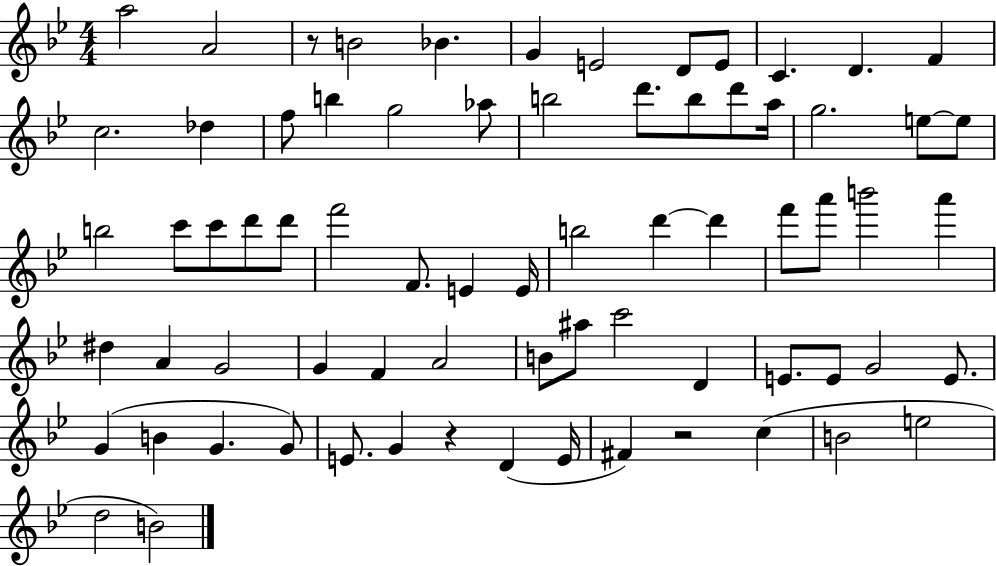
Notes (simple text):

A5/h A4/h R/e B4/h Bb4/q. G4/q E4/h D4/e E4/e C4/q. D4/q. F4/q C5/h. Db5/q F5/e B5/q G5/h Ab5/e B5/h D6/e. B5/e D6/e A5/s G5/h. E5/e E5/e B5/h C6/e C6/e D6/e D6/e F6/h F4/e. E4/q E4/s B5/h D6/q D6/q F6/e A6/e B6/h A6/q D#5/q A4/q G4/h G4/q F4/q A4/h B4/e A#5/e C6/h D4/q E4/e. E4/e G4/h E4/e. G4/q B4/q G4/q. G4/e E4/e. G4/q R/q D4/q E4/s F#4/q R/h C5/q B4/h E5/h D5/h B4/h